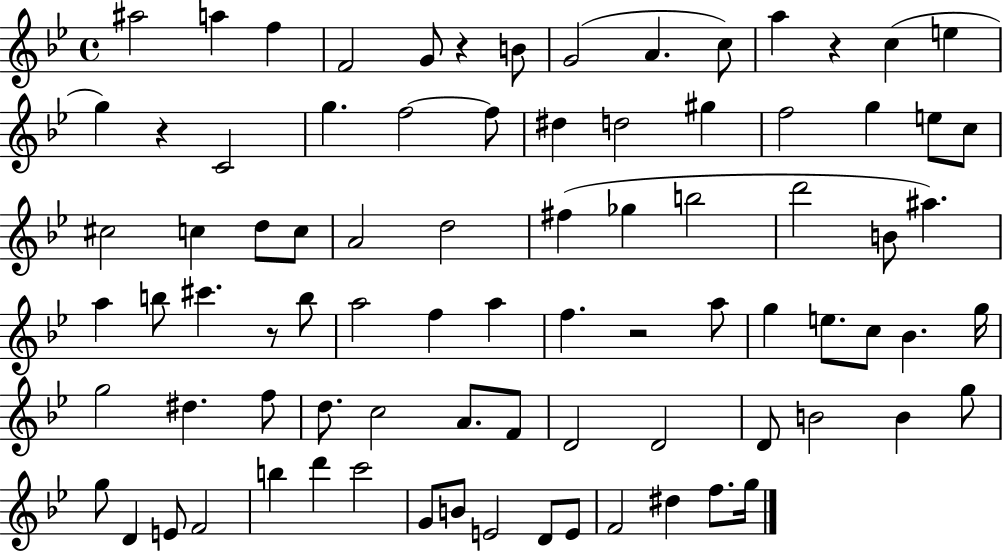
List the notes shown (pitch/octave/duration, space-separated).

A#5/h A5/q F5/q F4/h G4/e R/q B4/e G4/h A4/q. C5/e A5/q R/q C5/q E5/q G5/q R/q C4/h G5/q. F5/h F5/e D#5/q D5/h G#5/q F5/h G5/q E5/e C5/e C#5/h C5/q D5/e C5/e A4/h D5/h F#5/q Gb5/q B5/h D6/h B4/e A#5/q. A5/q B5/e C#6/q. R/e B5/e A5/h F5/q A5/q F5/q. R/h A5/e G5/q E5/e. C5/e Bb4/q. G5/s G5/h D#5/q. F5/e D5/e. C5/h A4/e. F4/e D4/h D4/h D4/e B4/h B4/q G5/e G5/e D4/q E4/e F4/h B5/q D6/q C6/h G4/e B4/e E4/h D4/e E4/e F4/h D#5/q F5/e. G5/s